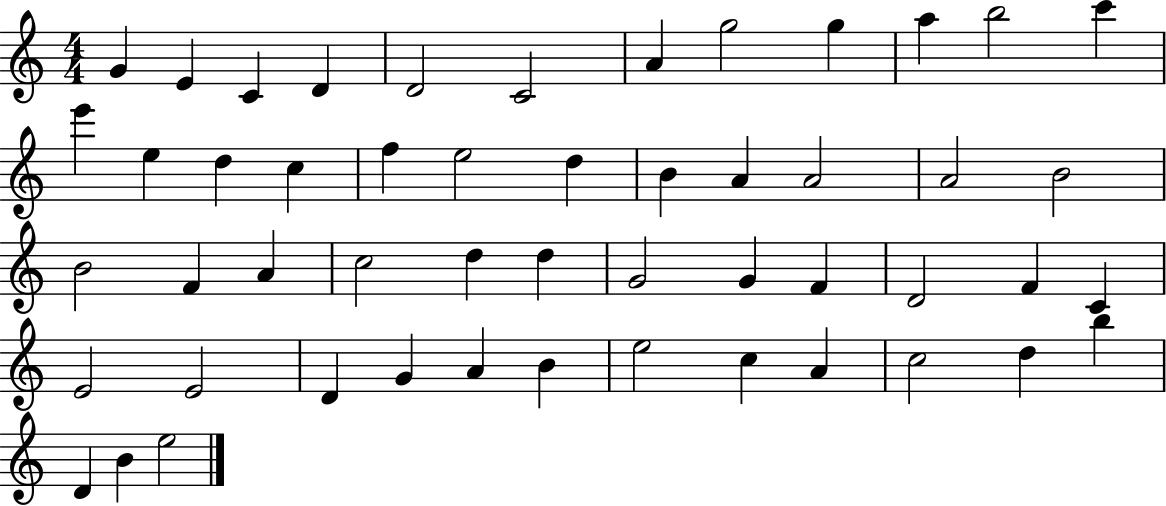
{
  \clef treble
  \numericTimeSignature
  \time 4/4
  \key c \major
  g'4 e'4 c'4 d'4 | d'2 c'2 | a'4 g''2 g''4 | a''4 b''2 c'''4 | \break e'''4 e''4 d''4 c''4 | f''4 e''2 d''4 | b'4 a'4 a'2 | a'2 b'2 | \break b'2 f'4 a'4 | c''2 d''4 d''4 | g'2 g'4 f'4 | d'2 f'4 c'4 | \break e'2 e'2 | d'4 g'4 a'4 b'4 | e''2 c''4 a'4 | c''2 d''4 b''4 | \break d'4 b'4 e''2 | \bar "|."
}